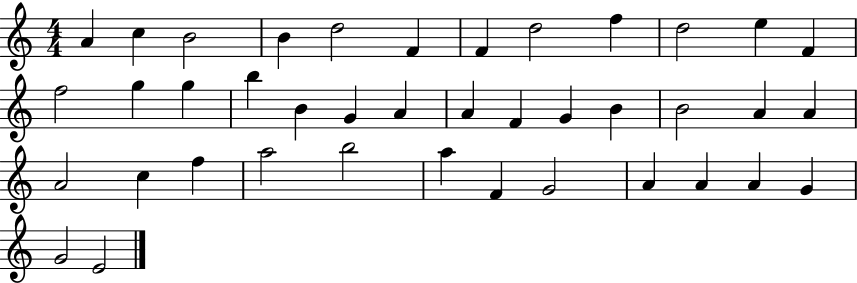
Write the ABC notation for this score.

X:1
T:
M:4/4
L:1/8
K:C
A2 c2 B4 | B2 d4 F2 | F2 d4 f2 | d4 e2 F2 |
f4 g2 g2 | b2 B2 G2 A2 | A2 F2 G2 B2 | B4 A2 A2 |
A4 c2 f2 | a4 b4 | a2 F2 G4 | A2 A2 A2 G2 |
G4 E4 |]